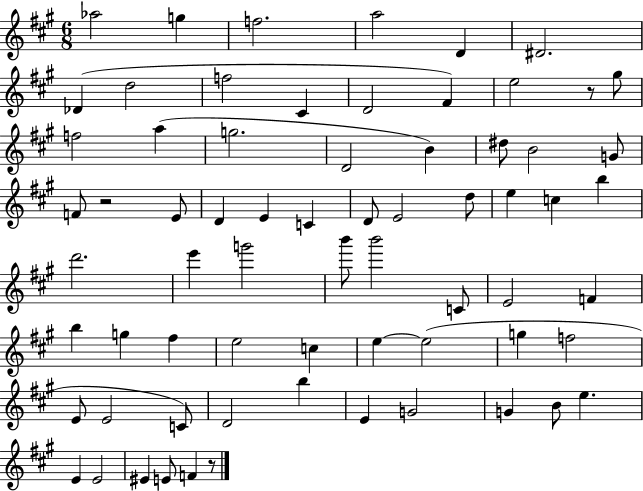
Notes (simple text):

Ab5/h G5/q F5/h. A5/h D4/q D#4/h. Db4/q D5/h F5/h C#4/q D4/h F#4/q E5/h R/e G#5/e F5/h A5/q G5/h. D4/h B4/q D#5/e B4/h G4/e F4/e R/h E4/e D4/q E4/q C4/q D4/e E4/h D5/e E5/q C5/q B5/q D6/h. E6/q G6/h B6/e B6/h C4/e E4/h F4/q B5/q G5/q F#5/q E5/h C5/q E5/q E5/h G5/q F5/h E4/e E4/h C4/e D4/h B5/q E4/q G4/h G4/q B4/e E5/q. E4/q E4/h E#4/q E4/e F4/q R/e